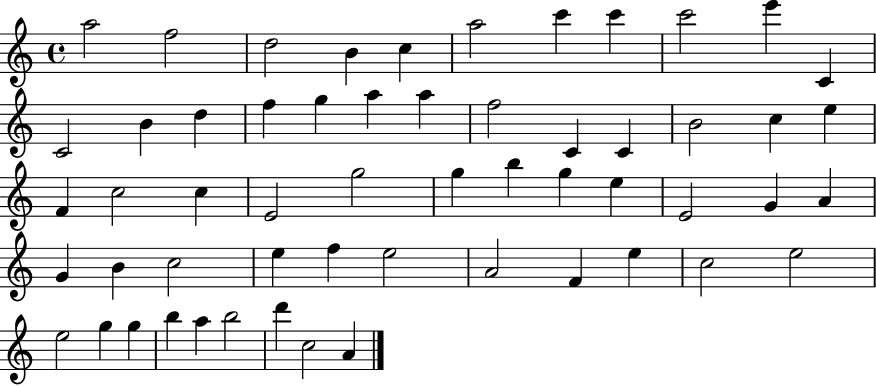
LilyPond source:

{
  \clef treble
  \time 4/4
  \defaultTimeSignature
  \key c \major
  a''2 f''2 | d''2 b'4 c''4 | a''2 c'''4 c'''4 | c'''2 e'''4 c'4 | \break c'2 b'4 d''4 | f''4 g''4 a''4 a''4 | f''2 c'4 c'4 | b'2 c''4 e''4 | \break f'4 c''2 c''4 | e'2 g''2 | g''4 b''4 g''4 e''4 | e'2 g'4 a'4 | \break g'4 b'4 c''2 | e''4 f''4 e''2 | a'2 f'4 e''4 | c''2 e''2 | \break e''2 g''4 g''4 | b''4 a''4 b''2 | d'''4 c''2 a'4 | \bar "|."
}